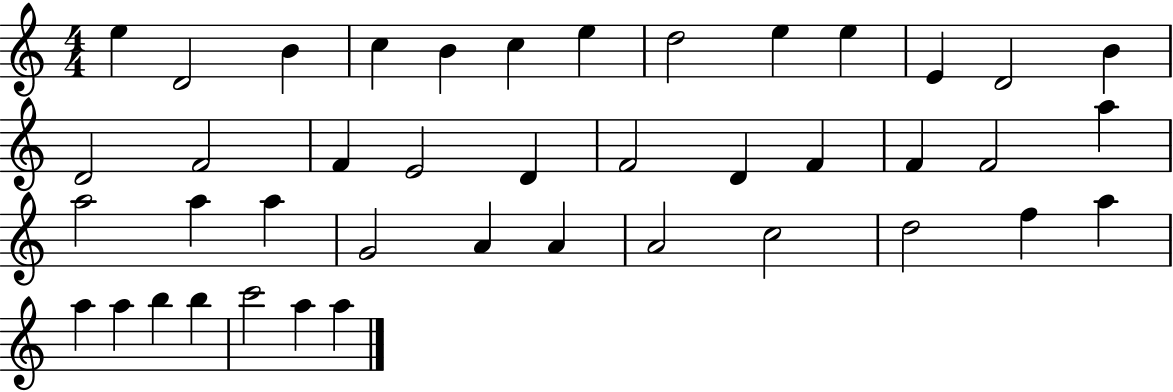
{
  \clef treble
  \numericTimeSignature
  \time 4/4
  \key c \major
  e''4 d'2 b'4 | c''4 b'4 c''4 e''4 | d''2 e''4 e''4 | e'4 d'2 b'4 | \break d'2 f'2 | f'4 e'2 d'4 | f'2 d'4 f'4 | f'4 f'2 a''4 | \break a''2 a''4 a''4 | g'2 a'4 a'4 | a'2 c''2 | d''2 f''4 a''4 | \break a''4 a''4 b''4 b''4 | c'''2 a''4 a''4 | \bar "|."
}